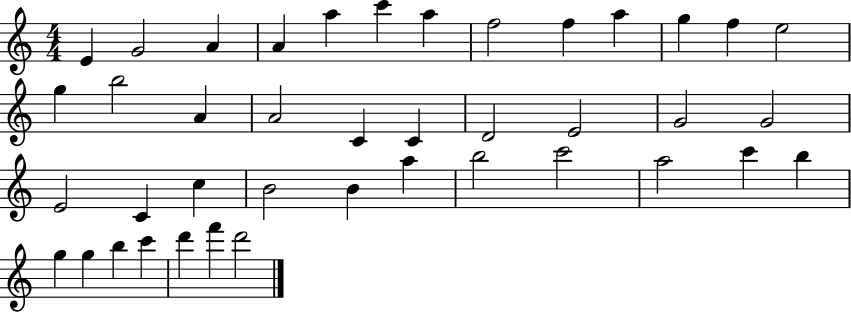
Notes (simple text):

E4/q G4/h A4/q A4/q A5/q C6/q A5/q F5/h F5/q A5/q G5/q F5/q E5/h G5/q B5/h A4/q A4/h C4/q C4/q D4/h E4/h G4/h G4/h E4/h C4/q C5/q B4/h B4/q A5/q B5/h C6/h A5/h C6/q B5/q G5/q G5/q B5/q C6/q D6/q F6/q D6/h